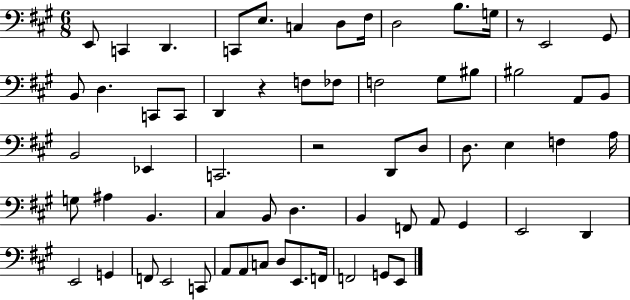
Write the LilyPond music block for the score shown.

{
  \clef bass
  \numericTimeSignature
  \time 6/8
  \key a \major
  e,8 c,4 d,4. | c,8 e8. c4 d8 fis16 | d2 b8. g16 | r8 e,2 gis,8 | \break b,8 d4. c,8 c,8 | d,4 r4 f8 fes8 | f2 gis8 bis8 | bis2 a,8 b,8 | \break b,2 ees,4 | c,2. | r2 d,8 d8 | d8. e4 f4 a16 | \break g8 ais4 b,4. | cis4 b,8 d4. | b,4 f,8 a,8 gis,4 | e,2 d,4 | \break e,2 g,4 | f,8 e,2 c,8 | a,8 a,8 c8 d8 e,8. f,16 | f,2 g,8 e,8 | \break \bar "|."
}